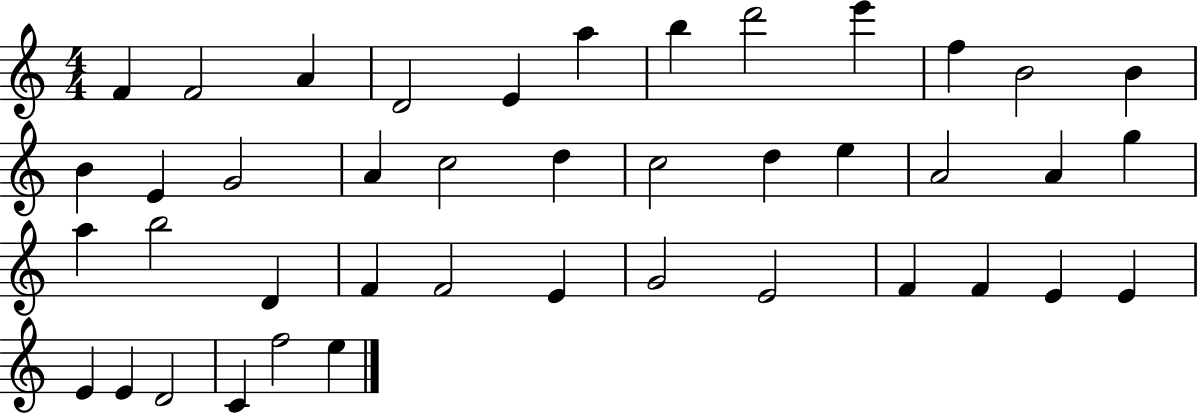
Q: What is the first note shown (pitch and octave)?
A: F4